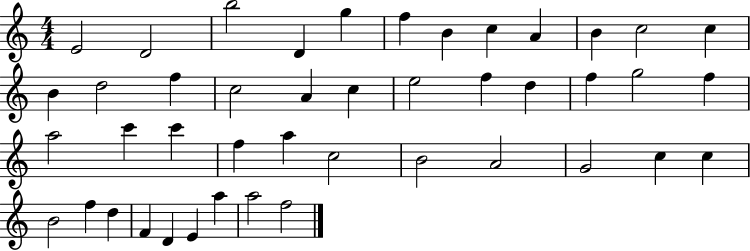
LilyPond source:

{
  \clef treble
  \numericTimeSignature
  \time 4/4
  \key c \major
  e'2 d'2 | b''2 d'4 g''4 | f''4 b'4 c''4 a'4 | b'4 c''2 c''4 | \break b'4 d''2 f''4 | c''2 a'4 c''4 | e''2 f''4 d''4 | f''4 g''2 f''4 | \break a''2 c'''4 c'''4 | f''4 a''4 c''2 | b'2 a'2 | g'2 c''4 c''4 | \break b'2 f''4 d''4 | f'4 d'4 e'4 a''4 | a''2 f''2 | \bar "|."
}